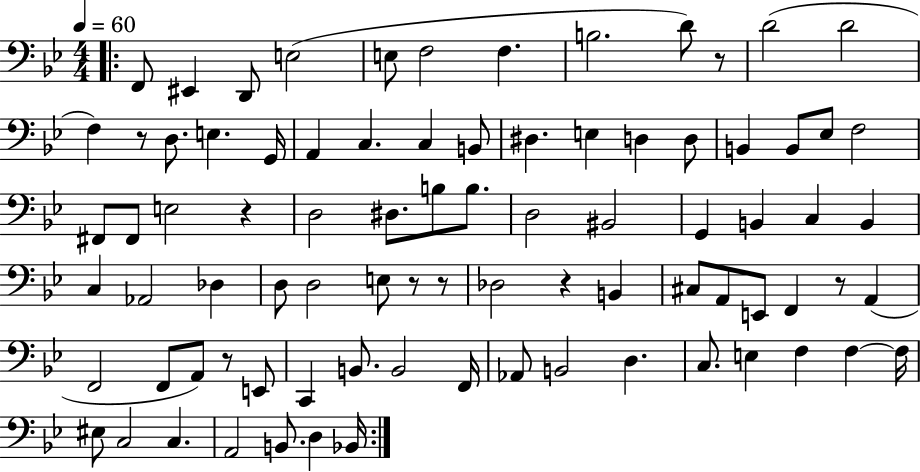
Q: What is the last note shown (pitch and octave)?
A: Bb2